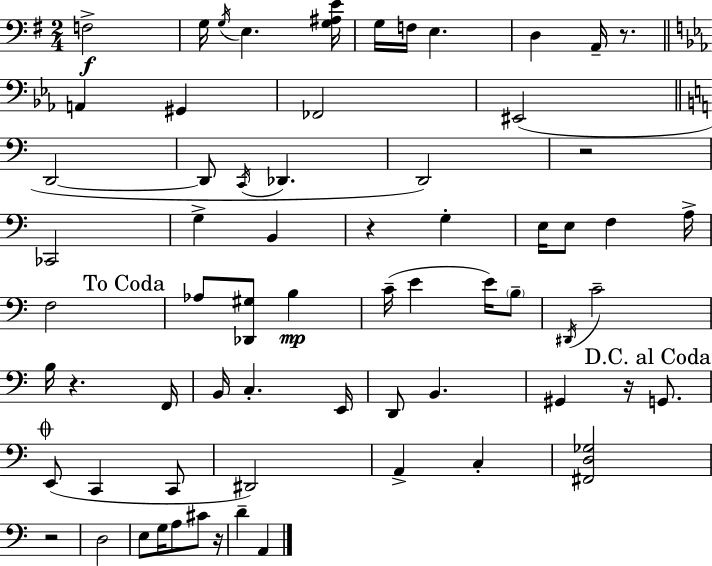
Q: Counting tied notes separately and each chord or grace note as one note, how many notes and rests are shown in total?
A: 67